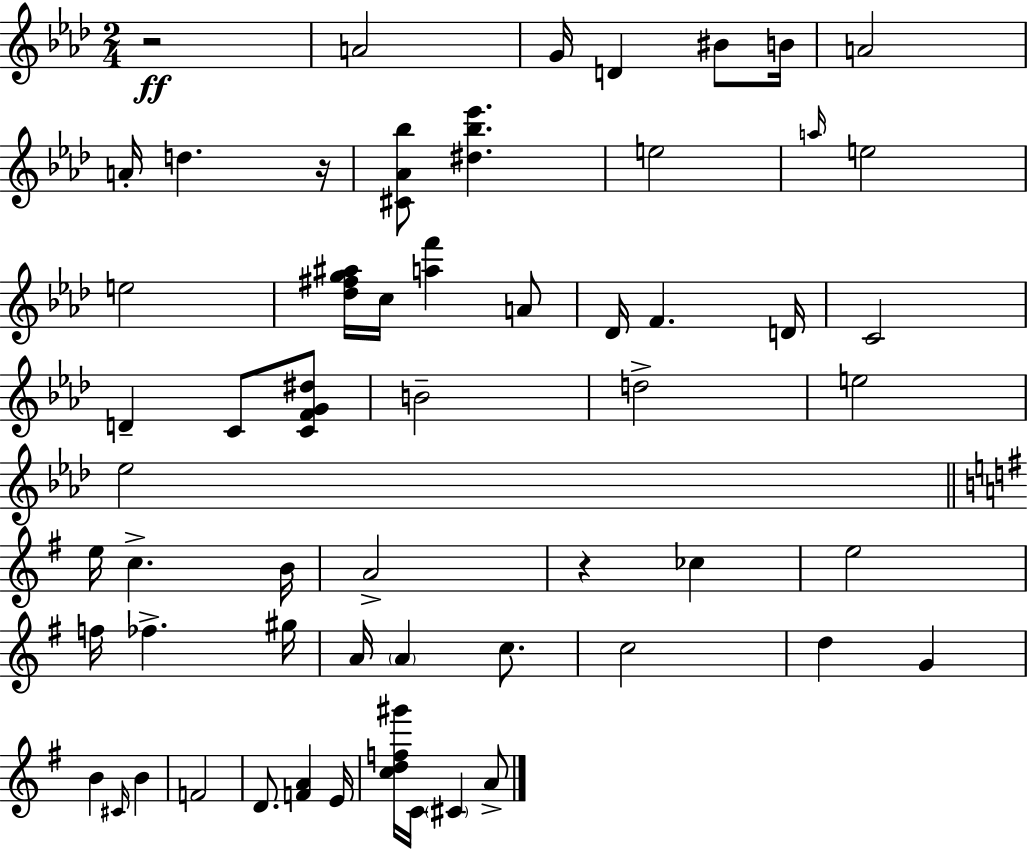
X:1
T:
M:2/4
L:1/8
K:Ab
!ff!z4 | =A4 | G/2 =D2 ^B =B/2 | =A4 |
.=A/2 =d3 z/2 | [^CAb] [^dbe']3 | =e4 | {=a/2} =e4 |
=e4 | [d^fg^a]/2 c/2 [=a=f']2 =A | D/2 F3 =D/2 | C4 |
!tenuto!=D2 C [CFG^d] | !tenuto!=B4 | !accent!=d4 | =e4 |
e4 ||
K:Em
e/2 !accent!c3 B/2 | !accent!A4 | z2 _c2 | e4 |
=f/2 !accent!_f3 ^g/2 | A/2 A2 c3/2 | c4 | d2 G2 |
B2 {^C/2} B2 | =F4 | D3/2 [=FA]2 E/2 | [cd=f^g']/2 C/2 ^C2 !accent!A |]